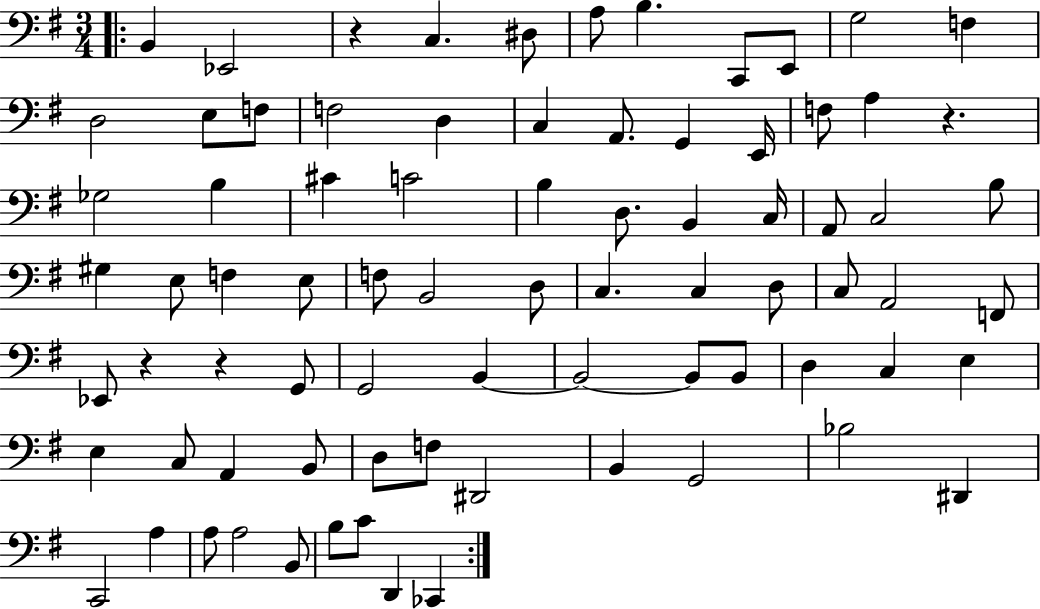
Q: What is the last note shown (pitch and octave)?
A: Cb2